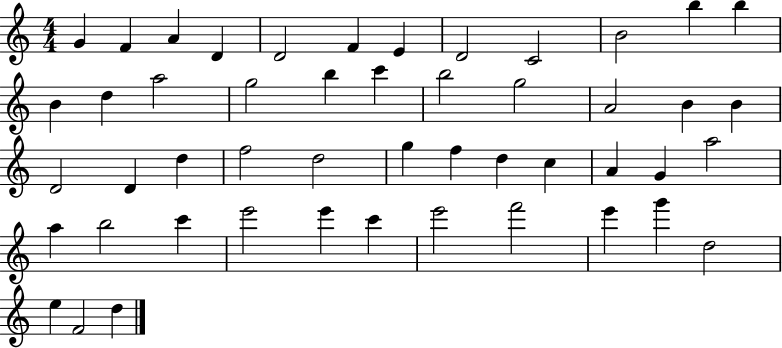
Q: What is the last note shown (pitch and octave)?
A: D5